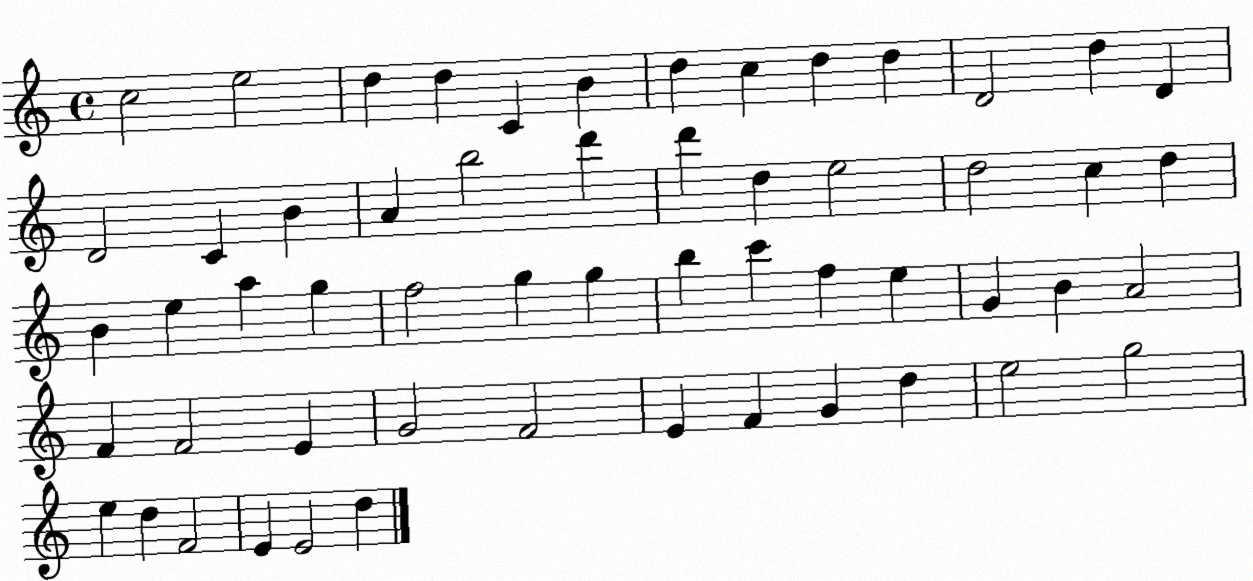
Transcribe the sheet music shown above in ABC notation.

X:1
T:
M:C
L:1/8
K:C
c4 e4 | d2 d2 C2 B2 | d2 c2 d2 d2 | D4 d2 D2 |
D4 C2 B2 | A2 b4 d'2 | d'2 d2 e4 | d4 c2 d2 |
B2 e2 a2 g2 | f4 g2 g2 | b2 c'2 f2 e2 | G2 B2 A4 |
F2 F4 E2 | G4 F4 | E2 F2 G2 d2 | e4 g4 |
e2 d2 F4 | E2 E4 d2 |]